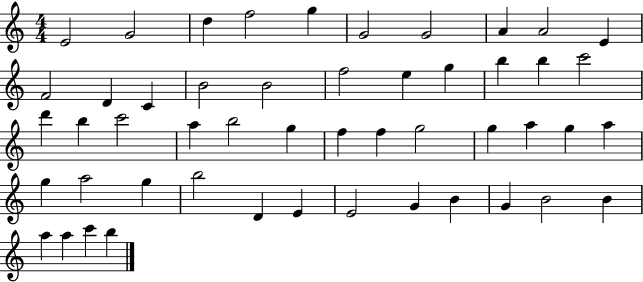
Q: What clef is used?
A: treble